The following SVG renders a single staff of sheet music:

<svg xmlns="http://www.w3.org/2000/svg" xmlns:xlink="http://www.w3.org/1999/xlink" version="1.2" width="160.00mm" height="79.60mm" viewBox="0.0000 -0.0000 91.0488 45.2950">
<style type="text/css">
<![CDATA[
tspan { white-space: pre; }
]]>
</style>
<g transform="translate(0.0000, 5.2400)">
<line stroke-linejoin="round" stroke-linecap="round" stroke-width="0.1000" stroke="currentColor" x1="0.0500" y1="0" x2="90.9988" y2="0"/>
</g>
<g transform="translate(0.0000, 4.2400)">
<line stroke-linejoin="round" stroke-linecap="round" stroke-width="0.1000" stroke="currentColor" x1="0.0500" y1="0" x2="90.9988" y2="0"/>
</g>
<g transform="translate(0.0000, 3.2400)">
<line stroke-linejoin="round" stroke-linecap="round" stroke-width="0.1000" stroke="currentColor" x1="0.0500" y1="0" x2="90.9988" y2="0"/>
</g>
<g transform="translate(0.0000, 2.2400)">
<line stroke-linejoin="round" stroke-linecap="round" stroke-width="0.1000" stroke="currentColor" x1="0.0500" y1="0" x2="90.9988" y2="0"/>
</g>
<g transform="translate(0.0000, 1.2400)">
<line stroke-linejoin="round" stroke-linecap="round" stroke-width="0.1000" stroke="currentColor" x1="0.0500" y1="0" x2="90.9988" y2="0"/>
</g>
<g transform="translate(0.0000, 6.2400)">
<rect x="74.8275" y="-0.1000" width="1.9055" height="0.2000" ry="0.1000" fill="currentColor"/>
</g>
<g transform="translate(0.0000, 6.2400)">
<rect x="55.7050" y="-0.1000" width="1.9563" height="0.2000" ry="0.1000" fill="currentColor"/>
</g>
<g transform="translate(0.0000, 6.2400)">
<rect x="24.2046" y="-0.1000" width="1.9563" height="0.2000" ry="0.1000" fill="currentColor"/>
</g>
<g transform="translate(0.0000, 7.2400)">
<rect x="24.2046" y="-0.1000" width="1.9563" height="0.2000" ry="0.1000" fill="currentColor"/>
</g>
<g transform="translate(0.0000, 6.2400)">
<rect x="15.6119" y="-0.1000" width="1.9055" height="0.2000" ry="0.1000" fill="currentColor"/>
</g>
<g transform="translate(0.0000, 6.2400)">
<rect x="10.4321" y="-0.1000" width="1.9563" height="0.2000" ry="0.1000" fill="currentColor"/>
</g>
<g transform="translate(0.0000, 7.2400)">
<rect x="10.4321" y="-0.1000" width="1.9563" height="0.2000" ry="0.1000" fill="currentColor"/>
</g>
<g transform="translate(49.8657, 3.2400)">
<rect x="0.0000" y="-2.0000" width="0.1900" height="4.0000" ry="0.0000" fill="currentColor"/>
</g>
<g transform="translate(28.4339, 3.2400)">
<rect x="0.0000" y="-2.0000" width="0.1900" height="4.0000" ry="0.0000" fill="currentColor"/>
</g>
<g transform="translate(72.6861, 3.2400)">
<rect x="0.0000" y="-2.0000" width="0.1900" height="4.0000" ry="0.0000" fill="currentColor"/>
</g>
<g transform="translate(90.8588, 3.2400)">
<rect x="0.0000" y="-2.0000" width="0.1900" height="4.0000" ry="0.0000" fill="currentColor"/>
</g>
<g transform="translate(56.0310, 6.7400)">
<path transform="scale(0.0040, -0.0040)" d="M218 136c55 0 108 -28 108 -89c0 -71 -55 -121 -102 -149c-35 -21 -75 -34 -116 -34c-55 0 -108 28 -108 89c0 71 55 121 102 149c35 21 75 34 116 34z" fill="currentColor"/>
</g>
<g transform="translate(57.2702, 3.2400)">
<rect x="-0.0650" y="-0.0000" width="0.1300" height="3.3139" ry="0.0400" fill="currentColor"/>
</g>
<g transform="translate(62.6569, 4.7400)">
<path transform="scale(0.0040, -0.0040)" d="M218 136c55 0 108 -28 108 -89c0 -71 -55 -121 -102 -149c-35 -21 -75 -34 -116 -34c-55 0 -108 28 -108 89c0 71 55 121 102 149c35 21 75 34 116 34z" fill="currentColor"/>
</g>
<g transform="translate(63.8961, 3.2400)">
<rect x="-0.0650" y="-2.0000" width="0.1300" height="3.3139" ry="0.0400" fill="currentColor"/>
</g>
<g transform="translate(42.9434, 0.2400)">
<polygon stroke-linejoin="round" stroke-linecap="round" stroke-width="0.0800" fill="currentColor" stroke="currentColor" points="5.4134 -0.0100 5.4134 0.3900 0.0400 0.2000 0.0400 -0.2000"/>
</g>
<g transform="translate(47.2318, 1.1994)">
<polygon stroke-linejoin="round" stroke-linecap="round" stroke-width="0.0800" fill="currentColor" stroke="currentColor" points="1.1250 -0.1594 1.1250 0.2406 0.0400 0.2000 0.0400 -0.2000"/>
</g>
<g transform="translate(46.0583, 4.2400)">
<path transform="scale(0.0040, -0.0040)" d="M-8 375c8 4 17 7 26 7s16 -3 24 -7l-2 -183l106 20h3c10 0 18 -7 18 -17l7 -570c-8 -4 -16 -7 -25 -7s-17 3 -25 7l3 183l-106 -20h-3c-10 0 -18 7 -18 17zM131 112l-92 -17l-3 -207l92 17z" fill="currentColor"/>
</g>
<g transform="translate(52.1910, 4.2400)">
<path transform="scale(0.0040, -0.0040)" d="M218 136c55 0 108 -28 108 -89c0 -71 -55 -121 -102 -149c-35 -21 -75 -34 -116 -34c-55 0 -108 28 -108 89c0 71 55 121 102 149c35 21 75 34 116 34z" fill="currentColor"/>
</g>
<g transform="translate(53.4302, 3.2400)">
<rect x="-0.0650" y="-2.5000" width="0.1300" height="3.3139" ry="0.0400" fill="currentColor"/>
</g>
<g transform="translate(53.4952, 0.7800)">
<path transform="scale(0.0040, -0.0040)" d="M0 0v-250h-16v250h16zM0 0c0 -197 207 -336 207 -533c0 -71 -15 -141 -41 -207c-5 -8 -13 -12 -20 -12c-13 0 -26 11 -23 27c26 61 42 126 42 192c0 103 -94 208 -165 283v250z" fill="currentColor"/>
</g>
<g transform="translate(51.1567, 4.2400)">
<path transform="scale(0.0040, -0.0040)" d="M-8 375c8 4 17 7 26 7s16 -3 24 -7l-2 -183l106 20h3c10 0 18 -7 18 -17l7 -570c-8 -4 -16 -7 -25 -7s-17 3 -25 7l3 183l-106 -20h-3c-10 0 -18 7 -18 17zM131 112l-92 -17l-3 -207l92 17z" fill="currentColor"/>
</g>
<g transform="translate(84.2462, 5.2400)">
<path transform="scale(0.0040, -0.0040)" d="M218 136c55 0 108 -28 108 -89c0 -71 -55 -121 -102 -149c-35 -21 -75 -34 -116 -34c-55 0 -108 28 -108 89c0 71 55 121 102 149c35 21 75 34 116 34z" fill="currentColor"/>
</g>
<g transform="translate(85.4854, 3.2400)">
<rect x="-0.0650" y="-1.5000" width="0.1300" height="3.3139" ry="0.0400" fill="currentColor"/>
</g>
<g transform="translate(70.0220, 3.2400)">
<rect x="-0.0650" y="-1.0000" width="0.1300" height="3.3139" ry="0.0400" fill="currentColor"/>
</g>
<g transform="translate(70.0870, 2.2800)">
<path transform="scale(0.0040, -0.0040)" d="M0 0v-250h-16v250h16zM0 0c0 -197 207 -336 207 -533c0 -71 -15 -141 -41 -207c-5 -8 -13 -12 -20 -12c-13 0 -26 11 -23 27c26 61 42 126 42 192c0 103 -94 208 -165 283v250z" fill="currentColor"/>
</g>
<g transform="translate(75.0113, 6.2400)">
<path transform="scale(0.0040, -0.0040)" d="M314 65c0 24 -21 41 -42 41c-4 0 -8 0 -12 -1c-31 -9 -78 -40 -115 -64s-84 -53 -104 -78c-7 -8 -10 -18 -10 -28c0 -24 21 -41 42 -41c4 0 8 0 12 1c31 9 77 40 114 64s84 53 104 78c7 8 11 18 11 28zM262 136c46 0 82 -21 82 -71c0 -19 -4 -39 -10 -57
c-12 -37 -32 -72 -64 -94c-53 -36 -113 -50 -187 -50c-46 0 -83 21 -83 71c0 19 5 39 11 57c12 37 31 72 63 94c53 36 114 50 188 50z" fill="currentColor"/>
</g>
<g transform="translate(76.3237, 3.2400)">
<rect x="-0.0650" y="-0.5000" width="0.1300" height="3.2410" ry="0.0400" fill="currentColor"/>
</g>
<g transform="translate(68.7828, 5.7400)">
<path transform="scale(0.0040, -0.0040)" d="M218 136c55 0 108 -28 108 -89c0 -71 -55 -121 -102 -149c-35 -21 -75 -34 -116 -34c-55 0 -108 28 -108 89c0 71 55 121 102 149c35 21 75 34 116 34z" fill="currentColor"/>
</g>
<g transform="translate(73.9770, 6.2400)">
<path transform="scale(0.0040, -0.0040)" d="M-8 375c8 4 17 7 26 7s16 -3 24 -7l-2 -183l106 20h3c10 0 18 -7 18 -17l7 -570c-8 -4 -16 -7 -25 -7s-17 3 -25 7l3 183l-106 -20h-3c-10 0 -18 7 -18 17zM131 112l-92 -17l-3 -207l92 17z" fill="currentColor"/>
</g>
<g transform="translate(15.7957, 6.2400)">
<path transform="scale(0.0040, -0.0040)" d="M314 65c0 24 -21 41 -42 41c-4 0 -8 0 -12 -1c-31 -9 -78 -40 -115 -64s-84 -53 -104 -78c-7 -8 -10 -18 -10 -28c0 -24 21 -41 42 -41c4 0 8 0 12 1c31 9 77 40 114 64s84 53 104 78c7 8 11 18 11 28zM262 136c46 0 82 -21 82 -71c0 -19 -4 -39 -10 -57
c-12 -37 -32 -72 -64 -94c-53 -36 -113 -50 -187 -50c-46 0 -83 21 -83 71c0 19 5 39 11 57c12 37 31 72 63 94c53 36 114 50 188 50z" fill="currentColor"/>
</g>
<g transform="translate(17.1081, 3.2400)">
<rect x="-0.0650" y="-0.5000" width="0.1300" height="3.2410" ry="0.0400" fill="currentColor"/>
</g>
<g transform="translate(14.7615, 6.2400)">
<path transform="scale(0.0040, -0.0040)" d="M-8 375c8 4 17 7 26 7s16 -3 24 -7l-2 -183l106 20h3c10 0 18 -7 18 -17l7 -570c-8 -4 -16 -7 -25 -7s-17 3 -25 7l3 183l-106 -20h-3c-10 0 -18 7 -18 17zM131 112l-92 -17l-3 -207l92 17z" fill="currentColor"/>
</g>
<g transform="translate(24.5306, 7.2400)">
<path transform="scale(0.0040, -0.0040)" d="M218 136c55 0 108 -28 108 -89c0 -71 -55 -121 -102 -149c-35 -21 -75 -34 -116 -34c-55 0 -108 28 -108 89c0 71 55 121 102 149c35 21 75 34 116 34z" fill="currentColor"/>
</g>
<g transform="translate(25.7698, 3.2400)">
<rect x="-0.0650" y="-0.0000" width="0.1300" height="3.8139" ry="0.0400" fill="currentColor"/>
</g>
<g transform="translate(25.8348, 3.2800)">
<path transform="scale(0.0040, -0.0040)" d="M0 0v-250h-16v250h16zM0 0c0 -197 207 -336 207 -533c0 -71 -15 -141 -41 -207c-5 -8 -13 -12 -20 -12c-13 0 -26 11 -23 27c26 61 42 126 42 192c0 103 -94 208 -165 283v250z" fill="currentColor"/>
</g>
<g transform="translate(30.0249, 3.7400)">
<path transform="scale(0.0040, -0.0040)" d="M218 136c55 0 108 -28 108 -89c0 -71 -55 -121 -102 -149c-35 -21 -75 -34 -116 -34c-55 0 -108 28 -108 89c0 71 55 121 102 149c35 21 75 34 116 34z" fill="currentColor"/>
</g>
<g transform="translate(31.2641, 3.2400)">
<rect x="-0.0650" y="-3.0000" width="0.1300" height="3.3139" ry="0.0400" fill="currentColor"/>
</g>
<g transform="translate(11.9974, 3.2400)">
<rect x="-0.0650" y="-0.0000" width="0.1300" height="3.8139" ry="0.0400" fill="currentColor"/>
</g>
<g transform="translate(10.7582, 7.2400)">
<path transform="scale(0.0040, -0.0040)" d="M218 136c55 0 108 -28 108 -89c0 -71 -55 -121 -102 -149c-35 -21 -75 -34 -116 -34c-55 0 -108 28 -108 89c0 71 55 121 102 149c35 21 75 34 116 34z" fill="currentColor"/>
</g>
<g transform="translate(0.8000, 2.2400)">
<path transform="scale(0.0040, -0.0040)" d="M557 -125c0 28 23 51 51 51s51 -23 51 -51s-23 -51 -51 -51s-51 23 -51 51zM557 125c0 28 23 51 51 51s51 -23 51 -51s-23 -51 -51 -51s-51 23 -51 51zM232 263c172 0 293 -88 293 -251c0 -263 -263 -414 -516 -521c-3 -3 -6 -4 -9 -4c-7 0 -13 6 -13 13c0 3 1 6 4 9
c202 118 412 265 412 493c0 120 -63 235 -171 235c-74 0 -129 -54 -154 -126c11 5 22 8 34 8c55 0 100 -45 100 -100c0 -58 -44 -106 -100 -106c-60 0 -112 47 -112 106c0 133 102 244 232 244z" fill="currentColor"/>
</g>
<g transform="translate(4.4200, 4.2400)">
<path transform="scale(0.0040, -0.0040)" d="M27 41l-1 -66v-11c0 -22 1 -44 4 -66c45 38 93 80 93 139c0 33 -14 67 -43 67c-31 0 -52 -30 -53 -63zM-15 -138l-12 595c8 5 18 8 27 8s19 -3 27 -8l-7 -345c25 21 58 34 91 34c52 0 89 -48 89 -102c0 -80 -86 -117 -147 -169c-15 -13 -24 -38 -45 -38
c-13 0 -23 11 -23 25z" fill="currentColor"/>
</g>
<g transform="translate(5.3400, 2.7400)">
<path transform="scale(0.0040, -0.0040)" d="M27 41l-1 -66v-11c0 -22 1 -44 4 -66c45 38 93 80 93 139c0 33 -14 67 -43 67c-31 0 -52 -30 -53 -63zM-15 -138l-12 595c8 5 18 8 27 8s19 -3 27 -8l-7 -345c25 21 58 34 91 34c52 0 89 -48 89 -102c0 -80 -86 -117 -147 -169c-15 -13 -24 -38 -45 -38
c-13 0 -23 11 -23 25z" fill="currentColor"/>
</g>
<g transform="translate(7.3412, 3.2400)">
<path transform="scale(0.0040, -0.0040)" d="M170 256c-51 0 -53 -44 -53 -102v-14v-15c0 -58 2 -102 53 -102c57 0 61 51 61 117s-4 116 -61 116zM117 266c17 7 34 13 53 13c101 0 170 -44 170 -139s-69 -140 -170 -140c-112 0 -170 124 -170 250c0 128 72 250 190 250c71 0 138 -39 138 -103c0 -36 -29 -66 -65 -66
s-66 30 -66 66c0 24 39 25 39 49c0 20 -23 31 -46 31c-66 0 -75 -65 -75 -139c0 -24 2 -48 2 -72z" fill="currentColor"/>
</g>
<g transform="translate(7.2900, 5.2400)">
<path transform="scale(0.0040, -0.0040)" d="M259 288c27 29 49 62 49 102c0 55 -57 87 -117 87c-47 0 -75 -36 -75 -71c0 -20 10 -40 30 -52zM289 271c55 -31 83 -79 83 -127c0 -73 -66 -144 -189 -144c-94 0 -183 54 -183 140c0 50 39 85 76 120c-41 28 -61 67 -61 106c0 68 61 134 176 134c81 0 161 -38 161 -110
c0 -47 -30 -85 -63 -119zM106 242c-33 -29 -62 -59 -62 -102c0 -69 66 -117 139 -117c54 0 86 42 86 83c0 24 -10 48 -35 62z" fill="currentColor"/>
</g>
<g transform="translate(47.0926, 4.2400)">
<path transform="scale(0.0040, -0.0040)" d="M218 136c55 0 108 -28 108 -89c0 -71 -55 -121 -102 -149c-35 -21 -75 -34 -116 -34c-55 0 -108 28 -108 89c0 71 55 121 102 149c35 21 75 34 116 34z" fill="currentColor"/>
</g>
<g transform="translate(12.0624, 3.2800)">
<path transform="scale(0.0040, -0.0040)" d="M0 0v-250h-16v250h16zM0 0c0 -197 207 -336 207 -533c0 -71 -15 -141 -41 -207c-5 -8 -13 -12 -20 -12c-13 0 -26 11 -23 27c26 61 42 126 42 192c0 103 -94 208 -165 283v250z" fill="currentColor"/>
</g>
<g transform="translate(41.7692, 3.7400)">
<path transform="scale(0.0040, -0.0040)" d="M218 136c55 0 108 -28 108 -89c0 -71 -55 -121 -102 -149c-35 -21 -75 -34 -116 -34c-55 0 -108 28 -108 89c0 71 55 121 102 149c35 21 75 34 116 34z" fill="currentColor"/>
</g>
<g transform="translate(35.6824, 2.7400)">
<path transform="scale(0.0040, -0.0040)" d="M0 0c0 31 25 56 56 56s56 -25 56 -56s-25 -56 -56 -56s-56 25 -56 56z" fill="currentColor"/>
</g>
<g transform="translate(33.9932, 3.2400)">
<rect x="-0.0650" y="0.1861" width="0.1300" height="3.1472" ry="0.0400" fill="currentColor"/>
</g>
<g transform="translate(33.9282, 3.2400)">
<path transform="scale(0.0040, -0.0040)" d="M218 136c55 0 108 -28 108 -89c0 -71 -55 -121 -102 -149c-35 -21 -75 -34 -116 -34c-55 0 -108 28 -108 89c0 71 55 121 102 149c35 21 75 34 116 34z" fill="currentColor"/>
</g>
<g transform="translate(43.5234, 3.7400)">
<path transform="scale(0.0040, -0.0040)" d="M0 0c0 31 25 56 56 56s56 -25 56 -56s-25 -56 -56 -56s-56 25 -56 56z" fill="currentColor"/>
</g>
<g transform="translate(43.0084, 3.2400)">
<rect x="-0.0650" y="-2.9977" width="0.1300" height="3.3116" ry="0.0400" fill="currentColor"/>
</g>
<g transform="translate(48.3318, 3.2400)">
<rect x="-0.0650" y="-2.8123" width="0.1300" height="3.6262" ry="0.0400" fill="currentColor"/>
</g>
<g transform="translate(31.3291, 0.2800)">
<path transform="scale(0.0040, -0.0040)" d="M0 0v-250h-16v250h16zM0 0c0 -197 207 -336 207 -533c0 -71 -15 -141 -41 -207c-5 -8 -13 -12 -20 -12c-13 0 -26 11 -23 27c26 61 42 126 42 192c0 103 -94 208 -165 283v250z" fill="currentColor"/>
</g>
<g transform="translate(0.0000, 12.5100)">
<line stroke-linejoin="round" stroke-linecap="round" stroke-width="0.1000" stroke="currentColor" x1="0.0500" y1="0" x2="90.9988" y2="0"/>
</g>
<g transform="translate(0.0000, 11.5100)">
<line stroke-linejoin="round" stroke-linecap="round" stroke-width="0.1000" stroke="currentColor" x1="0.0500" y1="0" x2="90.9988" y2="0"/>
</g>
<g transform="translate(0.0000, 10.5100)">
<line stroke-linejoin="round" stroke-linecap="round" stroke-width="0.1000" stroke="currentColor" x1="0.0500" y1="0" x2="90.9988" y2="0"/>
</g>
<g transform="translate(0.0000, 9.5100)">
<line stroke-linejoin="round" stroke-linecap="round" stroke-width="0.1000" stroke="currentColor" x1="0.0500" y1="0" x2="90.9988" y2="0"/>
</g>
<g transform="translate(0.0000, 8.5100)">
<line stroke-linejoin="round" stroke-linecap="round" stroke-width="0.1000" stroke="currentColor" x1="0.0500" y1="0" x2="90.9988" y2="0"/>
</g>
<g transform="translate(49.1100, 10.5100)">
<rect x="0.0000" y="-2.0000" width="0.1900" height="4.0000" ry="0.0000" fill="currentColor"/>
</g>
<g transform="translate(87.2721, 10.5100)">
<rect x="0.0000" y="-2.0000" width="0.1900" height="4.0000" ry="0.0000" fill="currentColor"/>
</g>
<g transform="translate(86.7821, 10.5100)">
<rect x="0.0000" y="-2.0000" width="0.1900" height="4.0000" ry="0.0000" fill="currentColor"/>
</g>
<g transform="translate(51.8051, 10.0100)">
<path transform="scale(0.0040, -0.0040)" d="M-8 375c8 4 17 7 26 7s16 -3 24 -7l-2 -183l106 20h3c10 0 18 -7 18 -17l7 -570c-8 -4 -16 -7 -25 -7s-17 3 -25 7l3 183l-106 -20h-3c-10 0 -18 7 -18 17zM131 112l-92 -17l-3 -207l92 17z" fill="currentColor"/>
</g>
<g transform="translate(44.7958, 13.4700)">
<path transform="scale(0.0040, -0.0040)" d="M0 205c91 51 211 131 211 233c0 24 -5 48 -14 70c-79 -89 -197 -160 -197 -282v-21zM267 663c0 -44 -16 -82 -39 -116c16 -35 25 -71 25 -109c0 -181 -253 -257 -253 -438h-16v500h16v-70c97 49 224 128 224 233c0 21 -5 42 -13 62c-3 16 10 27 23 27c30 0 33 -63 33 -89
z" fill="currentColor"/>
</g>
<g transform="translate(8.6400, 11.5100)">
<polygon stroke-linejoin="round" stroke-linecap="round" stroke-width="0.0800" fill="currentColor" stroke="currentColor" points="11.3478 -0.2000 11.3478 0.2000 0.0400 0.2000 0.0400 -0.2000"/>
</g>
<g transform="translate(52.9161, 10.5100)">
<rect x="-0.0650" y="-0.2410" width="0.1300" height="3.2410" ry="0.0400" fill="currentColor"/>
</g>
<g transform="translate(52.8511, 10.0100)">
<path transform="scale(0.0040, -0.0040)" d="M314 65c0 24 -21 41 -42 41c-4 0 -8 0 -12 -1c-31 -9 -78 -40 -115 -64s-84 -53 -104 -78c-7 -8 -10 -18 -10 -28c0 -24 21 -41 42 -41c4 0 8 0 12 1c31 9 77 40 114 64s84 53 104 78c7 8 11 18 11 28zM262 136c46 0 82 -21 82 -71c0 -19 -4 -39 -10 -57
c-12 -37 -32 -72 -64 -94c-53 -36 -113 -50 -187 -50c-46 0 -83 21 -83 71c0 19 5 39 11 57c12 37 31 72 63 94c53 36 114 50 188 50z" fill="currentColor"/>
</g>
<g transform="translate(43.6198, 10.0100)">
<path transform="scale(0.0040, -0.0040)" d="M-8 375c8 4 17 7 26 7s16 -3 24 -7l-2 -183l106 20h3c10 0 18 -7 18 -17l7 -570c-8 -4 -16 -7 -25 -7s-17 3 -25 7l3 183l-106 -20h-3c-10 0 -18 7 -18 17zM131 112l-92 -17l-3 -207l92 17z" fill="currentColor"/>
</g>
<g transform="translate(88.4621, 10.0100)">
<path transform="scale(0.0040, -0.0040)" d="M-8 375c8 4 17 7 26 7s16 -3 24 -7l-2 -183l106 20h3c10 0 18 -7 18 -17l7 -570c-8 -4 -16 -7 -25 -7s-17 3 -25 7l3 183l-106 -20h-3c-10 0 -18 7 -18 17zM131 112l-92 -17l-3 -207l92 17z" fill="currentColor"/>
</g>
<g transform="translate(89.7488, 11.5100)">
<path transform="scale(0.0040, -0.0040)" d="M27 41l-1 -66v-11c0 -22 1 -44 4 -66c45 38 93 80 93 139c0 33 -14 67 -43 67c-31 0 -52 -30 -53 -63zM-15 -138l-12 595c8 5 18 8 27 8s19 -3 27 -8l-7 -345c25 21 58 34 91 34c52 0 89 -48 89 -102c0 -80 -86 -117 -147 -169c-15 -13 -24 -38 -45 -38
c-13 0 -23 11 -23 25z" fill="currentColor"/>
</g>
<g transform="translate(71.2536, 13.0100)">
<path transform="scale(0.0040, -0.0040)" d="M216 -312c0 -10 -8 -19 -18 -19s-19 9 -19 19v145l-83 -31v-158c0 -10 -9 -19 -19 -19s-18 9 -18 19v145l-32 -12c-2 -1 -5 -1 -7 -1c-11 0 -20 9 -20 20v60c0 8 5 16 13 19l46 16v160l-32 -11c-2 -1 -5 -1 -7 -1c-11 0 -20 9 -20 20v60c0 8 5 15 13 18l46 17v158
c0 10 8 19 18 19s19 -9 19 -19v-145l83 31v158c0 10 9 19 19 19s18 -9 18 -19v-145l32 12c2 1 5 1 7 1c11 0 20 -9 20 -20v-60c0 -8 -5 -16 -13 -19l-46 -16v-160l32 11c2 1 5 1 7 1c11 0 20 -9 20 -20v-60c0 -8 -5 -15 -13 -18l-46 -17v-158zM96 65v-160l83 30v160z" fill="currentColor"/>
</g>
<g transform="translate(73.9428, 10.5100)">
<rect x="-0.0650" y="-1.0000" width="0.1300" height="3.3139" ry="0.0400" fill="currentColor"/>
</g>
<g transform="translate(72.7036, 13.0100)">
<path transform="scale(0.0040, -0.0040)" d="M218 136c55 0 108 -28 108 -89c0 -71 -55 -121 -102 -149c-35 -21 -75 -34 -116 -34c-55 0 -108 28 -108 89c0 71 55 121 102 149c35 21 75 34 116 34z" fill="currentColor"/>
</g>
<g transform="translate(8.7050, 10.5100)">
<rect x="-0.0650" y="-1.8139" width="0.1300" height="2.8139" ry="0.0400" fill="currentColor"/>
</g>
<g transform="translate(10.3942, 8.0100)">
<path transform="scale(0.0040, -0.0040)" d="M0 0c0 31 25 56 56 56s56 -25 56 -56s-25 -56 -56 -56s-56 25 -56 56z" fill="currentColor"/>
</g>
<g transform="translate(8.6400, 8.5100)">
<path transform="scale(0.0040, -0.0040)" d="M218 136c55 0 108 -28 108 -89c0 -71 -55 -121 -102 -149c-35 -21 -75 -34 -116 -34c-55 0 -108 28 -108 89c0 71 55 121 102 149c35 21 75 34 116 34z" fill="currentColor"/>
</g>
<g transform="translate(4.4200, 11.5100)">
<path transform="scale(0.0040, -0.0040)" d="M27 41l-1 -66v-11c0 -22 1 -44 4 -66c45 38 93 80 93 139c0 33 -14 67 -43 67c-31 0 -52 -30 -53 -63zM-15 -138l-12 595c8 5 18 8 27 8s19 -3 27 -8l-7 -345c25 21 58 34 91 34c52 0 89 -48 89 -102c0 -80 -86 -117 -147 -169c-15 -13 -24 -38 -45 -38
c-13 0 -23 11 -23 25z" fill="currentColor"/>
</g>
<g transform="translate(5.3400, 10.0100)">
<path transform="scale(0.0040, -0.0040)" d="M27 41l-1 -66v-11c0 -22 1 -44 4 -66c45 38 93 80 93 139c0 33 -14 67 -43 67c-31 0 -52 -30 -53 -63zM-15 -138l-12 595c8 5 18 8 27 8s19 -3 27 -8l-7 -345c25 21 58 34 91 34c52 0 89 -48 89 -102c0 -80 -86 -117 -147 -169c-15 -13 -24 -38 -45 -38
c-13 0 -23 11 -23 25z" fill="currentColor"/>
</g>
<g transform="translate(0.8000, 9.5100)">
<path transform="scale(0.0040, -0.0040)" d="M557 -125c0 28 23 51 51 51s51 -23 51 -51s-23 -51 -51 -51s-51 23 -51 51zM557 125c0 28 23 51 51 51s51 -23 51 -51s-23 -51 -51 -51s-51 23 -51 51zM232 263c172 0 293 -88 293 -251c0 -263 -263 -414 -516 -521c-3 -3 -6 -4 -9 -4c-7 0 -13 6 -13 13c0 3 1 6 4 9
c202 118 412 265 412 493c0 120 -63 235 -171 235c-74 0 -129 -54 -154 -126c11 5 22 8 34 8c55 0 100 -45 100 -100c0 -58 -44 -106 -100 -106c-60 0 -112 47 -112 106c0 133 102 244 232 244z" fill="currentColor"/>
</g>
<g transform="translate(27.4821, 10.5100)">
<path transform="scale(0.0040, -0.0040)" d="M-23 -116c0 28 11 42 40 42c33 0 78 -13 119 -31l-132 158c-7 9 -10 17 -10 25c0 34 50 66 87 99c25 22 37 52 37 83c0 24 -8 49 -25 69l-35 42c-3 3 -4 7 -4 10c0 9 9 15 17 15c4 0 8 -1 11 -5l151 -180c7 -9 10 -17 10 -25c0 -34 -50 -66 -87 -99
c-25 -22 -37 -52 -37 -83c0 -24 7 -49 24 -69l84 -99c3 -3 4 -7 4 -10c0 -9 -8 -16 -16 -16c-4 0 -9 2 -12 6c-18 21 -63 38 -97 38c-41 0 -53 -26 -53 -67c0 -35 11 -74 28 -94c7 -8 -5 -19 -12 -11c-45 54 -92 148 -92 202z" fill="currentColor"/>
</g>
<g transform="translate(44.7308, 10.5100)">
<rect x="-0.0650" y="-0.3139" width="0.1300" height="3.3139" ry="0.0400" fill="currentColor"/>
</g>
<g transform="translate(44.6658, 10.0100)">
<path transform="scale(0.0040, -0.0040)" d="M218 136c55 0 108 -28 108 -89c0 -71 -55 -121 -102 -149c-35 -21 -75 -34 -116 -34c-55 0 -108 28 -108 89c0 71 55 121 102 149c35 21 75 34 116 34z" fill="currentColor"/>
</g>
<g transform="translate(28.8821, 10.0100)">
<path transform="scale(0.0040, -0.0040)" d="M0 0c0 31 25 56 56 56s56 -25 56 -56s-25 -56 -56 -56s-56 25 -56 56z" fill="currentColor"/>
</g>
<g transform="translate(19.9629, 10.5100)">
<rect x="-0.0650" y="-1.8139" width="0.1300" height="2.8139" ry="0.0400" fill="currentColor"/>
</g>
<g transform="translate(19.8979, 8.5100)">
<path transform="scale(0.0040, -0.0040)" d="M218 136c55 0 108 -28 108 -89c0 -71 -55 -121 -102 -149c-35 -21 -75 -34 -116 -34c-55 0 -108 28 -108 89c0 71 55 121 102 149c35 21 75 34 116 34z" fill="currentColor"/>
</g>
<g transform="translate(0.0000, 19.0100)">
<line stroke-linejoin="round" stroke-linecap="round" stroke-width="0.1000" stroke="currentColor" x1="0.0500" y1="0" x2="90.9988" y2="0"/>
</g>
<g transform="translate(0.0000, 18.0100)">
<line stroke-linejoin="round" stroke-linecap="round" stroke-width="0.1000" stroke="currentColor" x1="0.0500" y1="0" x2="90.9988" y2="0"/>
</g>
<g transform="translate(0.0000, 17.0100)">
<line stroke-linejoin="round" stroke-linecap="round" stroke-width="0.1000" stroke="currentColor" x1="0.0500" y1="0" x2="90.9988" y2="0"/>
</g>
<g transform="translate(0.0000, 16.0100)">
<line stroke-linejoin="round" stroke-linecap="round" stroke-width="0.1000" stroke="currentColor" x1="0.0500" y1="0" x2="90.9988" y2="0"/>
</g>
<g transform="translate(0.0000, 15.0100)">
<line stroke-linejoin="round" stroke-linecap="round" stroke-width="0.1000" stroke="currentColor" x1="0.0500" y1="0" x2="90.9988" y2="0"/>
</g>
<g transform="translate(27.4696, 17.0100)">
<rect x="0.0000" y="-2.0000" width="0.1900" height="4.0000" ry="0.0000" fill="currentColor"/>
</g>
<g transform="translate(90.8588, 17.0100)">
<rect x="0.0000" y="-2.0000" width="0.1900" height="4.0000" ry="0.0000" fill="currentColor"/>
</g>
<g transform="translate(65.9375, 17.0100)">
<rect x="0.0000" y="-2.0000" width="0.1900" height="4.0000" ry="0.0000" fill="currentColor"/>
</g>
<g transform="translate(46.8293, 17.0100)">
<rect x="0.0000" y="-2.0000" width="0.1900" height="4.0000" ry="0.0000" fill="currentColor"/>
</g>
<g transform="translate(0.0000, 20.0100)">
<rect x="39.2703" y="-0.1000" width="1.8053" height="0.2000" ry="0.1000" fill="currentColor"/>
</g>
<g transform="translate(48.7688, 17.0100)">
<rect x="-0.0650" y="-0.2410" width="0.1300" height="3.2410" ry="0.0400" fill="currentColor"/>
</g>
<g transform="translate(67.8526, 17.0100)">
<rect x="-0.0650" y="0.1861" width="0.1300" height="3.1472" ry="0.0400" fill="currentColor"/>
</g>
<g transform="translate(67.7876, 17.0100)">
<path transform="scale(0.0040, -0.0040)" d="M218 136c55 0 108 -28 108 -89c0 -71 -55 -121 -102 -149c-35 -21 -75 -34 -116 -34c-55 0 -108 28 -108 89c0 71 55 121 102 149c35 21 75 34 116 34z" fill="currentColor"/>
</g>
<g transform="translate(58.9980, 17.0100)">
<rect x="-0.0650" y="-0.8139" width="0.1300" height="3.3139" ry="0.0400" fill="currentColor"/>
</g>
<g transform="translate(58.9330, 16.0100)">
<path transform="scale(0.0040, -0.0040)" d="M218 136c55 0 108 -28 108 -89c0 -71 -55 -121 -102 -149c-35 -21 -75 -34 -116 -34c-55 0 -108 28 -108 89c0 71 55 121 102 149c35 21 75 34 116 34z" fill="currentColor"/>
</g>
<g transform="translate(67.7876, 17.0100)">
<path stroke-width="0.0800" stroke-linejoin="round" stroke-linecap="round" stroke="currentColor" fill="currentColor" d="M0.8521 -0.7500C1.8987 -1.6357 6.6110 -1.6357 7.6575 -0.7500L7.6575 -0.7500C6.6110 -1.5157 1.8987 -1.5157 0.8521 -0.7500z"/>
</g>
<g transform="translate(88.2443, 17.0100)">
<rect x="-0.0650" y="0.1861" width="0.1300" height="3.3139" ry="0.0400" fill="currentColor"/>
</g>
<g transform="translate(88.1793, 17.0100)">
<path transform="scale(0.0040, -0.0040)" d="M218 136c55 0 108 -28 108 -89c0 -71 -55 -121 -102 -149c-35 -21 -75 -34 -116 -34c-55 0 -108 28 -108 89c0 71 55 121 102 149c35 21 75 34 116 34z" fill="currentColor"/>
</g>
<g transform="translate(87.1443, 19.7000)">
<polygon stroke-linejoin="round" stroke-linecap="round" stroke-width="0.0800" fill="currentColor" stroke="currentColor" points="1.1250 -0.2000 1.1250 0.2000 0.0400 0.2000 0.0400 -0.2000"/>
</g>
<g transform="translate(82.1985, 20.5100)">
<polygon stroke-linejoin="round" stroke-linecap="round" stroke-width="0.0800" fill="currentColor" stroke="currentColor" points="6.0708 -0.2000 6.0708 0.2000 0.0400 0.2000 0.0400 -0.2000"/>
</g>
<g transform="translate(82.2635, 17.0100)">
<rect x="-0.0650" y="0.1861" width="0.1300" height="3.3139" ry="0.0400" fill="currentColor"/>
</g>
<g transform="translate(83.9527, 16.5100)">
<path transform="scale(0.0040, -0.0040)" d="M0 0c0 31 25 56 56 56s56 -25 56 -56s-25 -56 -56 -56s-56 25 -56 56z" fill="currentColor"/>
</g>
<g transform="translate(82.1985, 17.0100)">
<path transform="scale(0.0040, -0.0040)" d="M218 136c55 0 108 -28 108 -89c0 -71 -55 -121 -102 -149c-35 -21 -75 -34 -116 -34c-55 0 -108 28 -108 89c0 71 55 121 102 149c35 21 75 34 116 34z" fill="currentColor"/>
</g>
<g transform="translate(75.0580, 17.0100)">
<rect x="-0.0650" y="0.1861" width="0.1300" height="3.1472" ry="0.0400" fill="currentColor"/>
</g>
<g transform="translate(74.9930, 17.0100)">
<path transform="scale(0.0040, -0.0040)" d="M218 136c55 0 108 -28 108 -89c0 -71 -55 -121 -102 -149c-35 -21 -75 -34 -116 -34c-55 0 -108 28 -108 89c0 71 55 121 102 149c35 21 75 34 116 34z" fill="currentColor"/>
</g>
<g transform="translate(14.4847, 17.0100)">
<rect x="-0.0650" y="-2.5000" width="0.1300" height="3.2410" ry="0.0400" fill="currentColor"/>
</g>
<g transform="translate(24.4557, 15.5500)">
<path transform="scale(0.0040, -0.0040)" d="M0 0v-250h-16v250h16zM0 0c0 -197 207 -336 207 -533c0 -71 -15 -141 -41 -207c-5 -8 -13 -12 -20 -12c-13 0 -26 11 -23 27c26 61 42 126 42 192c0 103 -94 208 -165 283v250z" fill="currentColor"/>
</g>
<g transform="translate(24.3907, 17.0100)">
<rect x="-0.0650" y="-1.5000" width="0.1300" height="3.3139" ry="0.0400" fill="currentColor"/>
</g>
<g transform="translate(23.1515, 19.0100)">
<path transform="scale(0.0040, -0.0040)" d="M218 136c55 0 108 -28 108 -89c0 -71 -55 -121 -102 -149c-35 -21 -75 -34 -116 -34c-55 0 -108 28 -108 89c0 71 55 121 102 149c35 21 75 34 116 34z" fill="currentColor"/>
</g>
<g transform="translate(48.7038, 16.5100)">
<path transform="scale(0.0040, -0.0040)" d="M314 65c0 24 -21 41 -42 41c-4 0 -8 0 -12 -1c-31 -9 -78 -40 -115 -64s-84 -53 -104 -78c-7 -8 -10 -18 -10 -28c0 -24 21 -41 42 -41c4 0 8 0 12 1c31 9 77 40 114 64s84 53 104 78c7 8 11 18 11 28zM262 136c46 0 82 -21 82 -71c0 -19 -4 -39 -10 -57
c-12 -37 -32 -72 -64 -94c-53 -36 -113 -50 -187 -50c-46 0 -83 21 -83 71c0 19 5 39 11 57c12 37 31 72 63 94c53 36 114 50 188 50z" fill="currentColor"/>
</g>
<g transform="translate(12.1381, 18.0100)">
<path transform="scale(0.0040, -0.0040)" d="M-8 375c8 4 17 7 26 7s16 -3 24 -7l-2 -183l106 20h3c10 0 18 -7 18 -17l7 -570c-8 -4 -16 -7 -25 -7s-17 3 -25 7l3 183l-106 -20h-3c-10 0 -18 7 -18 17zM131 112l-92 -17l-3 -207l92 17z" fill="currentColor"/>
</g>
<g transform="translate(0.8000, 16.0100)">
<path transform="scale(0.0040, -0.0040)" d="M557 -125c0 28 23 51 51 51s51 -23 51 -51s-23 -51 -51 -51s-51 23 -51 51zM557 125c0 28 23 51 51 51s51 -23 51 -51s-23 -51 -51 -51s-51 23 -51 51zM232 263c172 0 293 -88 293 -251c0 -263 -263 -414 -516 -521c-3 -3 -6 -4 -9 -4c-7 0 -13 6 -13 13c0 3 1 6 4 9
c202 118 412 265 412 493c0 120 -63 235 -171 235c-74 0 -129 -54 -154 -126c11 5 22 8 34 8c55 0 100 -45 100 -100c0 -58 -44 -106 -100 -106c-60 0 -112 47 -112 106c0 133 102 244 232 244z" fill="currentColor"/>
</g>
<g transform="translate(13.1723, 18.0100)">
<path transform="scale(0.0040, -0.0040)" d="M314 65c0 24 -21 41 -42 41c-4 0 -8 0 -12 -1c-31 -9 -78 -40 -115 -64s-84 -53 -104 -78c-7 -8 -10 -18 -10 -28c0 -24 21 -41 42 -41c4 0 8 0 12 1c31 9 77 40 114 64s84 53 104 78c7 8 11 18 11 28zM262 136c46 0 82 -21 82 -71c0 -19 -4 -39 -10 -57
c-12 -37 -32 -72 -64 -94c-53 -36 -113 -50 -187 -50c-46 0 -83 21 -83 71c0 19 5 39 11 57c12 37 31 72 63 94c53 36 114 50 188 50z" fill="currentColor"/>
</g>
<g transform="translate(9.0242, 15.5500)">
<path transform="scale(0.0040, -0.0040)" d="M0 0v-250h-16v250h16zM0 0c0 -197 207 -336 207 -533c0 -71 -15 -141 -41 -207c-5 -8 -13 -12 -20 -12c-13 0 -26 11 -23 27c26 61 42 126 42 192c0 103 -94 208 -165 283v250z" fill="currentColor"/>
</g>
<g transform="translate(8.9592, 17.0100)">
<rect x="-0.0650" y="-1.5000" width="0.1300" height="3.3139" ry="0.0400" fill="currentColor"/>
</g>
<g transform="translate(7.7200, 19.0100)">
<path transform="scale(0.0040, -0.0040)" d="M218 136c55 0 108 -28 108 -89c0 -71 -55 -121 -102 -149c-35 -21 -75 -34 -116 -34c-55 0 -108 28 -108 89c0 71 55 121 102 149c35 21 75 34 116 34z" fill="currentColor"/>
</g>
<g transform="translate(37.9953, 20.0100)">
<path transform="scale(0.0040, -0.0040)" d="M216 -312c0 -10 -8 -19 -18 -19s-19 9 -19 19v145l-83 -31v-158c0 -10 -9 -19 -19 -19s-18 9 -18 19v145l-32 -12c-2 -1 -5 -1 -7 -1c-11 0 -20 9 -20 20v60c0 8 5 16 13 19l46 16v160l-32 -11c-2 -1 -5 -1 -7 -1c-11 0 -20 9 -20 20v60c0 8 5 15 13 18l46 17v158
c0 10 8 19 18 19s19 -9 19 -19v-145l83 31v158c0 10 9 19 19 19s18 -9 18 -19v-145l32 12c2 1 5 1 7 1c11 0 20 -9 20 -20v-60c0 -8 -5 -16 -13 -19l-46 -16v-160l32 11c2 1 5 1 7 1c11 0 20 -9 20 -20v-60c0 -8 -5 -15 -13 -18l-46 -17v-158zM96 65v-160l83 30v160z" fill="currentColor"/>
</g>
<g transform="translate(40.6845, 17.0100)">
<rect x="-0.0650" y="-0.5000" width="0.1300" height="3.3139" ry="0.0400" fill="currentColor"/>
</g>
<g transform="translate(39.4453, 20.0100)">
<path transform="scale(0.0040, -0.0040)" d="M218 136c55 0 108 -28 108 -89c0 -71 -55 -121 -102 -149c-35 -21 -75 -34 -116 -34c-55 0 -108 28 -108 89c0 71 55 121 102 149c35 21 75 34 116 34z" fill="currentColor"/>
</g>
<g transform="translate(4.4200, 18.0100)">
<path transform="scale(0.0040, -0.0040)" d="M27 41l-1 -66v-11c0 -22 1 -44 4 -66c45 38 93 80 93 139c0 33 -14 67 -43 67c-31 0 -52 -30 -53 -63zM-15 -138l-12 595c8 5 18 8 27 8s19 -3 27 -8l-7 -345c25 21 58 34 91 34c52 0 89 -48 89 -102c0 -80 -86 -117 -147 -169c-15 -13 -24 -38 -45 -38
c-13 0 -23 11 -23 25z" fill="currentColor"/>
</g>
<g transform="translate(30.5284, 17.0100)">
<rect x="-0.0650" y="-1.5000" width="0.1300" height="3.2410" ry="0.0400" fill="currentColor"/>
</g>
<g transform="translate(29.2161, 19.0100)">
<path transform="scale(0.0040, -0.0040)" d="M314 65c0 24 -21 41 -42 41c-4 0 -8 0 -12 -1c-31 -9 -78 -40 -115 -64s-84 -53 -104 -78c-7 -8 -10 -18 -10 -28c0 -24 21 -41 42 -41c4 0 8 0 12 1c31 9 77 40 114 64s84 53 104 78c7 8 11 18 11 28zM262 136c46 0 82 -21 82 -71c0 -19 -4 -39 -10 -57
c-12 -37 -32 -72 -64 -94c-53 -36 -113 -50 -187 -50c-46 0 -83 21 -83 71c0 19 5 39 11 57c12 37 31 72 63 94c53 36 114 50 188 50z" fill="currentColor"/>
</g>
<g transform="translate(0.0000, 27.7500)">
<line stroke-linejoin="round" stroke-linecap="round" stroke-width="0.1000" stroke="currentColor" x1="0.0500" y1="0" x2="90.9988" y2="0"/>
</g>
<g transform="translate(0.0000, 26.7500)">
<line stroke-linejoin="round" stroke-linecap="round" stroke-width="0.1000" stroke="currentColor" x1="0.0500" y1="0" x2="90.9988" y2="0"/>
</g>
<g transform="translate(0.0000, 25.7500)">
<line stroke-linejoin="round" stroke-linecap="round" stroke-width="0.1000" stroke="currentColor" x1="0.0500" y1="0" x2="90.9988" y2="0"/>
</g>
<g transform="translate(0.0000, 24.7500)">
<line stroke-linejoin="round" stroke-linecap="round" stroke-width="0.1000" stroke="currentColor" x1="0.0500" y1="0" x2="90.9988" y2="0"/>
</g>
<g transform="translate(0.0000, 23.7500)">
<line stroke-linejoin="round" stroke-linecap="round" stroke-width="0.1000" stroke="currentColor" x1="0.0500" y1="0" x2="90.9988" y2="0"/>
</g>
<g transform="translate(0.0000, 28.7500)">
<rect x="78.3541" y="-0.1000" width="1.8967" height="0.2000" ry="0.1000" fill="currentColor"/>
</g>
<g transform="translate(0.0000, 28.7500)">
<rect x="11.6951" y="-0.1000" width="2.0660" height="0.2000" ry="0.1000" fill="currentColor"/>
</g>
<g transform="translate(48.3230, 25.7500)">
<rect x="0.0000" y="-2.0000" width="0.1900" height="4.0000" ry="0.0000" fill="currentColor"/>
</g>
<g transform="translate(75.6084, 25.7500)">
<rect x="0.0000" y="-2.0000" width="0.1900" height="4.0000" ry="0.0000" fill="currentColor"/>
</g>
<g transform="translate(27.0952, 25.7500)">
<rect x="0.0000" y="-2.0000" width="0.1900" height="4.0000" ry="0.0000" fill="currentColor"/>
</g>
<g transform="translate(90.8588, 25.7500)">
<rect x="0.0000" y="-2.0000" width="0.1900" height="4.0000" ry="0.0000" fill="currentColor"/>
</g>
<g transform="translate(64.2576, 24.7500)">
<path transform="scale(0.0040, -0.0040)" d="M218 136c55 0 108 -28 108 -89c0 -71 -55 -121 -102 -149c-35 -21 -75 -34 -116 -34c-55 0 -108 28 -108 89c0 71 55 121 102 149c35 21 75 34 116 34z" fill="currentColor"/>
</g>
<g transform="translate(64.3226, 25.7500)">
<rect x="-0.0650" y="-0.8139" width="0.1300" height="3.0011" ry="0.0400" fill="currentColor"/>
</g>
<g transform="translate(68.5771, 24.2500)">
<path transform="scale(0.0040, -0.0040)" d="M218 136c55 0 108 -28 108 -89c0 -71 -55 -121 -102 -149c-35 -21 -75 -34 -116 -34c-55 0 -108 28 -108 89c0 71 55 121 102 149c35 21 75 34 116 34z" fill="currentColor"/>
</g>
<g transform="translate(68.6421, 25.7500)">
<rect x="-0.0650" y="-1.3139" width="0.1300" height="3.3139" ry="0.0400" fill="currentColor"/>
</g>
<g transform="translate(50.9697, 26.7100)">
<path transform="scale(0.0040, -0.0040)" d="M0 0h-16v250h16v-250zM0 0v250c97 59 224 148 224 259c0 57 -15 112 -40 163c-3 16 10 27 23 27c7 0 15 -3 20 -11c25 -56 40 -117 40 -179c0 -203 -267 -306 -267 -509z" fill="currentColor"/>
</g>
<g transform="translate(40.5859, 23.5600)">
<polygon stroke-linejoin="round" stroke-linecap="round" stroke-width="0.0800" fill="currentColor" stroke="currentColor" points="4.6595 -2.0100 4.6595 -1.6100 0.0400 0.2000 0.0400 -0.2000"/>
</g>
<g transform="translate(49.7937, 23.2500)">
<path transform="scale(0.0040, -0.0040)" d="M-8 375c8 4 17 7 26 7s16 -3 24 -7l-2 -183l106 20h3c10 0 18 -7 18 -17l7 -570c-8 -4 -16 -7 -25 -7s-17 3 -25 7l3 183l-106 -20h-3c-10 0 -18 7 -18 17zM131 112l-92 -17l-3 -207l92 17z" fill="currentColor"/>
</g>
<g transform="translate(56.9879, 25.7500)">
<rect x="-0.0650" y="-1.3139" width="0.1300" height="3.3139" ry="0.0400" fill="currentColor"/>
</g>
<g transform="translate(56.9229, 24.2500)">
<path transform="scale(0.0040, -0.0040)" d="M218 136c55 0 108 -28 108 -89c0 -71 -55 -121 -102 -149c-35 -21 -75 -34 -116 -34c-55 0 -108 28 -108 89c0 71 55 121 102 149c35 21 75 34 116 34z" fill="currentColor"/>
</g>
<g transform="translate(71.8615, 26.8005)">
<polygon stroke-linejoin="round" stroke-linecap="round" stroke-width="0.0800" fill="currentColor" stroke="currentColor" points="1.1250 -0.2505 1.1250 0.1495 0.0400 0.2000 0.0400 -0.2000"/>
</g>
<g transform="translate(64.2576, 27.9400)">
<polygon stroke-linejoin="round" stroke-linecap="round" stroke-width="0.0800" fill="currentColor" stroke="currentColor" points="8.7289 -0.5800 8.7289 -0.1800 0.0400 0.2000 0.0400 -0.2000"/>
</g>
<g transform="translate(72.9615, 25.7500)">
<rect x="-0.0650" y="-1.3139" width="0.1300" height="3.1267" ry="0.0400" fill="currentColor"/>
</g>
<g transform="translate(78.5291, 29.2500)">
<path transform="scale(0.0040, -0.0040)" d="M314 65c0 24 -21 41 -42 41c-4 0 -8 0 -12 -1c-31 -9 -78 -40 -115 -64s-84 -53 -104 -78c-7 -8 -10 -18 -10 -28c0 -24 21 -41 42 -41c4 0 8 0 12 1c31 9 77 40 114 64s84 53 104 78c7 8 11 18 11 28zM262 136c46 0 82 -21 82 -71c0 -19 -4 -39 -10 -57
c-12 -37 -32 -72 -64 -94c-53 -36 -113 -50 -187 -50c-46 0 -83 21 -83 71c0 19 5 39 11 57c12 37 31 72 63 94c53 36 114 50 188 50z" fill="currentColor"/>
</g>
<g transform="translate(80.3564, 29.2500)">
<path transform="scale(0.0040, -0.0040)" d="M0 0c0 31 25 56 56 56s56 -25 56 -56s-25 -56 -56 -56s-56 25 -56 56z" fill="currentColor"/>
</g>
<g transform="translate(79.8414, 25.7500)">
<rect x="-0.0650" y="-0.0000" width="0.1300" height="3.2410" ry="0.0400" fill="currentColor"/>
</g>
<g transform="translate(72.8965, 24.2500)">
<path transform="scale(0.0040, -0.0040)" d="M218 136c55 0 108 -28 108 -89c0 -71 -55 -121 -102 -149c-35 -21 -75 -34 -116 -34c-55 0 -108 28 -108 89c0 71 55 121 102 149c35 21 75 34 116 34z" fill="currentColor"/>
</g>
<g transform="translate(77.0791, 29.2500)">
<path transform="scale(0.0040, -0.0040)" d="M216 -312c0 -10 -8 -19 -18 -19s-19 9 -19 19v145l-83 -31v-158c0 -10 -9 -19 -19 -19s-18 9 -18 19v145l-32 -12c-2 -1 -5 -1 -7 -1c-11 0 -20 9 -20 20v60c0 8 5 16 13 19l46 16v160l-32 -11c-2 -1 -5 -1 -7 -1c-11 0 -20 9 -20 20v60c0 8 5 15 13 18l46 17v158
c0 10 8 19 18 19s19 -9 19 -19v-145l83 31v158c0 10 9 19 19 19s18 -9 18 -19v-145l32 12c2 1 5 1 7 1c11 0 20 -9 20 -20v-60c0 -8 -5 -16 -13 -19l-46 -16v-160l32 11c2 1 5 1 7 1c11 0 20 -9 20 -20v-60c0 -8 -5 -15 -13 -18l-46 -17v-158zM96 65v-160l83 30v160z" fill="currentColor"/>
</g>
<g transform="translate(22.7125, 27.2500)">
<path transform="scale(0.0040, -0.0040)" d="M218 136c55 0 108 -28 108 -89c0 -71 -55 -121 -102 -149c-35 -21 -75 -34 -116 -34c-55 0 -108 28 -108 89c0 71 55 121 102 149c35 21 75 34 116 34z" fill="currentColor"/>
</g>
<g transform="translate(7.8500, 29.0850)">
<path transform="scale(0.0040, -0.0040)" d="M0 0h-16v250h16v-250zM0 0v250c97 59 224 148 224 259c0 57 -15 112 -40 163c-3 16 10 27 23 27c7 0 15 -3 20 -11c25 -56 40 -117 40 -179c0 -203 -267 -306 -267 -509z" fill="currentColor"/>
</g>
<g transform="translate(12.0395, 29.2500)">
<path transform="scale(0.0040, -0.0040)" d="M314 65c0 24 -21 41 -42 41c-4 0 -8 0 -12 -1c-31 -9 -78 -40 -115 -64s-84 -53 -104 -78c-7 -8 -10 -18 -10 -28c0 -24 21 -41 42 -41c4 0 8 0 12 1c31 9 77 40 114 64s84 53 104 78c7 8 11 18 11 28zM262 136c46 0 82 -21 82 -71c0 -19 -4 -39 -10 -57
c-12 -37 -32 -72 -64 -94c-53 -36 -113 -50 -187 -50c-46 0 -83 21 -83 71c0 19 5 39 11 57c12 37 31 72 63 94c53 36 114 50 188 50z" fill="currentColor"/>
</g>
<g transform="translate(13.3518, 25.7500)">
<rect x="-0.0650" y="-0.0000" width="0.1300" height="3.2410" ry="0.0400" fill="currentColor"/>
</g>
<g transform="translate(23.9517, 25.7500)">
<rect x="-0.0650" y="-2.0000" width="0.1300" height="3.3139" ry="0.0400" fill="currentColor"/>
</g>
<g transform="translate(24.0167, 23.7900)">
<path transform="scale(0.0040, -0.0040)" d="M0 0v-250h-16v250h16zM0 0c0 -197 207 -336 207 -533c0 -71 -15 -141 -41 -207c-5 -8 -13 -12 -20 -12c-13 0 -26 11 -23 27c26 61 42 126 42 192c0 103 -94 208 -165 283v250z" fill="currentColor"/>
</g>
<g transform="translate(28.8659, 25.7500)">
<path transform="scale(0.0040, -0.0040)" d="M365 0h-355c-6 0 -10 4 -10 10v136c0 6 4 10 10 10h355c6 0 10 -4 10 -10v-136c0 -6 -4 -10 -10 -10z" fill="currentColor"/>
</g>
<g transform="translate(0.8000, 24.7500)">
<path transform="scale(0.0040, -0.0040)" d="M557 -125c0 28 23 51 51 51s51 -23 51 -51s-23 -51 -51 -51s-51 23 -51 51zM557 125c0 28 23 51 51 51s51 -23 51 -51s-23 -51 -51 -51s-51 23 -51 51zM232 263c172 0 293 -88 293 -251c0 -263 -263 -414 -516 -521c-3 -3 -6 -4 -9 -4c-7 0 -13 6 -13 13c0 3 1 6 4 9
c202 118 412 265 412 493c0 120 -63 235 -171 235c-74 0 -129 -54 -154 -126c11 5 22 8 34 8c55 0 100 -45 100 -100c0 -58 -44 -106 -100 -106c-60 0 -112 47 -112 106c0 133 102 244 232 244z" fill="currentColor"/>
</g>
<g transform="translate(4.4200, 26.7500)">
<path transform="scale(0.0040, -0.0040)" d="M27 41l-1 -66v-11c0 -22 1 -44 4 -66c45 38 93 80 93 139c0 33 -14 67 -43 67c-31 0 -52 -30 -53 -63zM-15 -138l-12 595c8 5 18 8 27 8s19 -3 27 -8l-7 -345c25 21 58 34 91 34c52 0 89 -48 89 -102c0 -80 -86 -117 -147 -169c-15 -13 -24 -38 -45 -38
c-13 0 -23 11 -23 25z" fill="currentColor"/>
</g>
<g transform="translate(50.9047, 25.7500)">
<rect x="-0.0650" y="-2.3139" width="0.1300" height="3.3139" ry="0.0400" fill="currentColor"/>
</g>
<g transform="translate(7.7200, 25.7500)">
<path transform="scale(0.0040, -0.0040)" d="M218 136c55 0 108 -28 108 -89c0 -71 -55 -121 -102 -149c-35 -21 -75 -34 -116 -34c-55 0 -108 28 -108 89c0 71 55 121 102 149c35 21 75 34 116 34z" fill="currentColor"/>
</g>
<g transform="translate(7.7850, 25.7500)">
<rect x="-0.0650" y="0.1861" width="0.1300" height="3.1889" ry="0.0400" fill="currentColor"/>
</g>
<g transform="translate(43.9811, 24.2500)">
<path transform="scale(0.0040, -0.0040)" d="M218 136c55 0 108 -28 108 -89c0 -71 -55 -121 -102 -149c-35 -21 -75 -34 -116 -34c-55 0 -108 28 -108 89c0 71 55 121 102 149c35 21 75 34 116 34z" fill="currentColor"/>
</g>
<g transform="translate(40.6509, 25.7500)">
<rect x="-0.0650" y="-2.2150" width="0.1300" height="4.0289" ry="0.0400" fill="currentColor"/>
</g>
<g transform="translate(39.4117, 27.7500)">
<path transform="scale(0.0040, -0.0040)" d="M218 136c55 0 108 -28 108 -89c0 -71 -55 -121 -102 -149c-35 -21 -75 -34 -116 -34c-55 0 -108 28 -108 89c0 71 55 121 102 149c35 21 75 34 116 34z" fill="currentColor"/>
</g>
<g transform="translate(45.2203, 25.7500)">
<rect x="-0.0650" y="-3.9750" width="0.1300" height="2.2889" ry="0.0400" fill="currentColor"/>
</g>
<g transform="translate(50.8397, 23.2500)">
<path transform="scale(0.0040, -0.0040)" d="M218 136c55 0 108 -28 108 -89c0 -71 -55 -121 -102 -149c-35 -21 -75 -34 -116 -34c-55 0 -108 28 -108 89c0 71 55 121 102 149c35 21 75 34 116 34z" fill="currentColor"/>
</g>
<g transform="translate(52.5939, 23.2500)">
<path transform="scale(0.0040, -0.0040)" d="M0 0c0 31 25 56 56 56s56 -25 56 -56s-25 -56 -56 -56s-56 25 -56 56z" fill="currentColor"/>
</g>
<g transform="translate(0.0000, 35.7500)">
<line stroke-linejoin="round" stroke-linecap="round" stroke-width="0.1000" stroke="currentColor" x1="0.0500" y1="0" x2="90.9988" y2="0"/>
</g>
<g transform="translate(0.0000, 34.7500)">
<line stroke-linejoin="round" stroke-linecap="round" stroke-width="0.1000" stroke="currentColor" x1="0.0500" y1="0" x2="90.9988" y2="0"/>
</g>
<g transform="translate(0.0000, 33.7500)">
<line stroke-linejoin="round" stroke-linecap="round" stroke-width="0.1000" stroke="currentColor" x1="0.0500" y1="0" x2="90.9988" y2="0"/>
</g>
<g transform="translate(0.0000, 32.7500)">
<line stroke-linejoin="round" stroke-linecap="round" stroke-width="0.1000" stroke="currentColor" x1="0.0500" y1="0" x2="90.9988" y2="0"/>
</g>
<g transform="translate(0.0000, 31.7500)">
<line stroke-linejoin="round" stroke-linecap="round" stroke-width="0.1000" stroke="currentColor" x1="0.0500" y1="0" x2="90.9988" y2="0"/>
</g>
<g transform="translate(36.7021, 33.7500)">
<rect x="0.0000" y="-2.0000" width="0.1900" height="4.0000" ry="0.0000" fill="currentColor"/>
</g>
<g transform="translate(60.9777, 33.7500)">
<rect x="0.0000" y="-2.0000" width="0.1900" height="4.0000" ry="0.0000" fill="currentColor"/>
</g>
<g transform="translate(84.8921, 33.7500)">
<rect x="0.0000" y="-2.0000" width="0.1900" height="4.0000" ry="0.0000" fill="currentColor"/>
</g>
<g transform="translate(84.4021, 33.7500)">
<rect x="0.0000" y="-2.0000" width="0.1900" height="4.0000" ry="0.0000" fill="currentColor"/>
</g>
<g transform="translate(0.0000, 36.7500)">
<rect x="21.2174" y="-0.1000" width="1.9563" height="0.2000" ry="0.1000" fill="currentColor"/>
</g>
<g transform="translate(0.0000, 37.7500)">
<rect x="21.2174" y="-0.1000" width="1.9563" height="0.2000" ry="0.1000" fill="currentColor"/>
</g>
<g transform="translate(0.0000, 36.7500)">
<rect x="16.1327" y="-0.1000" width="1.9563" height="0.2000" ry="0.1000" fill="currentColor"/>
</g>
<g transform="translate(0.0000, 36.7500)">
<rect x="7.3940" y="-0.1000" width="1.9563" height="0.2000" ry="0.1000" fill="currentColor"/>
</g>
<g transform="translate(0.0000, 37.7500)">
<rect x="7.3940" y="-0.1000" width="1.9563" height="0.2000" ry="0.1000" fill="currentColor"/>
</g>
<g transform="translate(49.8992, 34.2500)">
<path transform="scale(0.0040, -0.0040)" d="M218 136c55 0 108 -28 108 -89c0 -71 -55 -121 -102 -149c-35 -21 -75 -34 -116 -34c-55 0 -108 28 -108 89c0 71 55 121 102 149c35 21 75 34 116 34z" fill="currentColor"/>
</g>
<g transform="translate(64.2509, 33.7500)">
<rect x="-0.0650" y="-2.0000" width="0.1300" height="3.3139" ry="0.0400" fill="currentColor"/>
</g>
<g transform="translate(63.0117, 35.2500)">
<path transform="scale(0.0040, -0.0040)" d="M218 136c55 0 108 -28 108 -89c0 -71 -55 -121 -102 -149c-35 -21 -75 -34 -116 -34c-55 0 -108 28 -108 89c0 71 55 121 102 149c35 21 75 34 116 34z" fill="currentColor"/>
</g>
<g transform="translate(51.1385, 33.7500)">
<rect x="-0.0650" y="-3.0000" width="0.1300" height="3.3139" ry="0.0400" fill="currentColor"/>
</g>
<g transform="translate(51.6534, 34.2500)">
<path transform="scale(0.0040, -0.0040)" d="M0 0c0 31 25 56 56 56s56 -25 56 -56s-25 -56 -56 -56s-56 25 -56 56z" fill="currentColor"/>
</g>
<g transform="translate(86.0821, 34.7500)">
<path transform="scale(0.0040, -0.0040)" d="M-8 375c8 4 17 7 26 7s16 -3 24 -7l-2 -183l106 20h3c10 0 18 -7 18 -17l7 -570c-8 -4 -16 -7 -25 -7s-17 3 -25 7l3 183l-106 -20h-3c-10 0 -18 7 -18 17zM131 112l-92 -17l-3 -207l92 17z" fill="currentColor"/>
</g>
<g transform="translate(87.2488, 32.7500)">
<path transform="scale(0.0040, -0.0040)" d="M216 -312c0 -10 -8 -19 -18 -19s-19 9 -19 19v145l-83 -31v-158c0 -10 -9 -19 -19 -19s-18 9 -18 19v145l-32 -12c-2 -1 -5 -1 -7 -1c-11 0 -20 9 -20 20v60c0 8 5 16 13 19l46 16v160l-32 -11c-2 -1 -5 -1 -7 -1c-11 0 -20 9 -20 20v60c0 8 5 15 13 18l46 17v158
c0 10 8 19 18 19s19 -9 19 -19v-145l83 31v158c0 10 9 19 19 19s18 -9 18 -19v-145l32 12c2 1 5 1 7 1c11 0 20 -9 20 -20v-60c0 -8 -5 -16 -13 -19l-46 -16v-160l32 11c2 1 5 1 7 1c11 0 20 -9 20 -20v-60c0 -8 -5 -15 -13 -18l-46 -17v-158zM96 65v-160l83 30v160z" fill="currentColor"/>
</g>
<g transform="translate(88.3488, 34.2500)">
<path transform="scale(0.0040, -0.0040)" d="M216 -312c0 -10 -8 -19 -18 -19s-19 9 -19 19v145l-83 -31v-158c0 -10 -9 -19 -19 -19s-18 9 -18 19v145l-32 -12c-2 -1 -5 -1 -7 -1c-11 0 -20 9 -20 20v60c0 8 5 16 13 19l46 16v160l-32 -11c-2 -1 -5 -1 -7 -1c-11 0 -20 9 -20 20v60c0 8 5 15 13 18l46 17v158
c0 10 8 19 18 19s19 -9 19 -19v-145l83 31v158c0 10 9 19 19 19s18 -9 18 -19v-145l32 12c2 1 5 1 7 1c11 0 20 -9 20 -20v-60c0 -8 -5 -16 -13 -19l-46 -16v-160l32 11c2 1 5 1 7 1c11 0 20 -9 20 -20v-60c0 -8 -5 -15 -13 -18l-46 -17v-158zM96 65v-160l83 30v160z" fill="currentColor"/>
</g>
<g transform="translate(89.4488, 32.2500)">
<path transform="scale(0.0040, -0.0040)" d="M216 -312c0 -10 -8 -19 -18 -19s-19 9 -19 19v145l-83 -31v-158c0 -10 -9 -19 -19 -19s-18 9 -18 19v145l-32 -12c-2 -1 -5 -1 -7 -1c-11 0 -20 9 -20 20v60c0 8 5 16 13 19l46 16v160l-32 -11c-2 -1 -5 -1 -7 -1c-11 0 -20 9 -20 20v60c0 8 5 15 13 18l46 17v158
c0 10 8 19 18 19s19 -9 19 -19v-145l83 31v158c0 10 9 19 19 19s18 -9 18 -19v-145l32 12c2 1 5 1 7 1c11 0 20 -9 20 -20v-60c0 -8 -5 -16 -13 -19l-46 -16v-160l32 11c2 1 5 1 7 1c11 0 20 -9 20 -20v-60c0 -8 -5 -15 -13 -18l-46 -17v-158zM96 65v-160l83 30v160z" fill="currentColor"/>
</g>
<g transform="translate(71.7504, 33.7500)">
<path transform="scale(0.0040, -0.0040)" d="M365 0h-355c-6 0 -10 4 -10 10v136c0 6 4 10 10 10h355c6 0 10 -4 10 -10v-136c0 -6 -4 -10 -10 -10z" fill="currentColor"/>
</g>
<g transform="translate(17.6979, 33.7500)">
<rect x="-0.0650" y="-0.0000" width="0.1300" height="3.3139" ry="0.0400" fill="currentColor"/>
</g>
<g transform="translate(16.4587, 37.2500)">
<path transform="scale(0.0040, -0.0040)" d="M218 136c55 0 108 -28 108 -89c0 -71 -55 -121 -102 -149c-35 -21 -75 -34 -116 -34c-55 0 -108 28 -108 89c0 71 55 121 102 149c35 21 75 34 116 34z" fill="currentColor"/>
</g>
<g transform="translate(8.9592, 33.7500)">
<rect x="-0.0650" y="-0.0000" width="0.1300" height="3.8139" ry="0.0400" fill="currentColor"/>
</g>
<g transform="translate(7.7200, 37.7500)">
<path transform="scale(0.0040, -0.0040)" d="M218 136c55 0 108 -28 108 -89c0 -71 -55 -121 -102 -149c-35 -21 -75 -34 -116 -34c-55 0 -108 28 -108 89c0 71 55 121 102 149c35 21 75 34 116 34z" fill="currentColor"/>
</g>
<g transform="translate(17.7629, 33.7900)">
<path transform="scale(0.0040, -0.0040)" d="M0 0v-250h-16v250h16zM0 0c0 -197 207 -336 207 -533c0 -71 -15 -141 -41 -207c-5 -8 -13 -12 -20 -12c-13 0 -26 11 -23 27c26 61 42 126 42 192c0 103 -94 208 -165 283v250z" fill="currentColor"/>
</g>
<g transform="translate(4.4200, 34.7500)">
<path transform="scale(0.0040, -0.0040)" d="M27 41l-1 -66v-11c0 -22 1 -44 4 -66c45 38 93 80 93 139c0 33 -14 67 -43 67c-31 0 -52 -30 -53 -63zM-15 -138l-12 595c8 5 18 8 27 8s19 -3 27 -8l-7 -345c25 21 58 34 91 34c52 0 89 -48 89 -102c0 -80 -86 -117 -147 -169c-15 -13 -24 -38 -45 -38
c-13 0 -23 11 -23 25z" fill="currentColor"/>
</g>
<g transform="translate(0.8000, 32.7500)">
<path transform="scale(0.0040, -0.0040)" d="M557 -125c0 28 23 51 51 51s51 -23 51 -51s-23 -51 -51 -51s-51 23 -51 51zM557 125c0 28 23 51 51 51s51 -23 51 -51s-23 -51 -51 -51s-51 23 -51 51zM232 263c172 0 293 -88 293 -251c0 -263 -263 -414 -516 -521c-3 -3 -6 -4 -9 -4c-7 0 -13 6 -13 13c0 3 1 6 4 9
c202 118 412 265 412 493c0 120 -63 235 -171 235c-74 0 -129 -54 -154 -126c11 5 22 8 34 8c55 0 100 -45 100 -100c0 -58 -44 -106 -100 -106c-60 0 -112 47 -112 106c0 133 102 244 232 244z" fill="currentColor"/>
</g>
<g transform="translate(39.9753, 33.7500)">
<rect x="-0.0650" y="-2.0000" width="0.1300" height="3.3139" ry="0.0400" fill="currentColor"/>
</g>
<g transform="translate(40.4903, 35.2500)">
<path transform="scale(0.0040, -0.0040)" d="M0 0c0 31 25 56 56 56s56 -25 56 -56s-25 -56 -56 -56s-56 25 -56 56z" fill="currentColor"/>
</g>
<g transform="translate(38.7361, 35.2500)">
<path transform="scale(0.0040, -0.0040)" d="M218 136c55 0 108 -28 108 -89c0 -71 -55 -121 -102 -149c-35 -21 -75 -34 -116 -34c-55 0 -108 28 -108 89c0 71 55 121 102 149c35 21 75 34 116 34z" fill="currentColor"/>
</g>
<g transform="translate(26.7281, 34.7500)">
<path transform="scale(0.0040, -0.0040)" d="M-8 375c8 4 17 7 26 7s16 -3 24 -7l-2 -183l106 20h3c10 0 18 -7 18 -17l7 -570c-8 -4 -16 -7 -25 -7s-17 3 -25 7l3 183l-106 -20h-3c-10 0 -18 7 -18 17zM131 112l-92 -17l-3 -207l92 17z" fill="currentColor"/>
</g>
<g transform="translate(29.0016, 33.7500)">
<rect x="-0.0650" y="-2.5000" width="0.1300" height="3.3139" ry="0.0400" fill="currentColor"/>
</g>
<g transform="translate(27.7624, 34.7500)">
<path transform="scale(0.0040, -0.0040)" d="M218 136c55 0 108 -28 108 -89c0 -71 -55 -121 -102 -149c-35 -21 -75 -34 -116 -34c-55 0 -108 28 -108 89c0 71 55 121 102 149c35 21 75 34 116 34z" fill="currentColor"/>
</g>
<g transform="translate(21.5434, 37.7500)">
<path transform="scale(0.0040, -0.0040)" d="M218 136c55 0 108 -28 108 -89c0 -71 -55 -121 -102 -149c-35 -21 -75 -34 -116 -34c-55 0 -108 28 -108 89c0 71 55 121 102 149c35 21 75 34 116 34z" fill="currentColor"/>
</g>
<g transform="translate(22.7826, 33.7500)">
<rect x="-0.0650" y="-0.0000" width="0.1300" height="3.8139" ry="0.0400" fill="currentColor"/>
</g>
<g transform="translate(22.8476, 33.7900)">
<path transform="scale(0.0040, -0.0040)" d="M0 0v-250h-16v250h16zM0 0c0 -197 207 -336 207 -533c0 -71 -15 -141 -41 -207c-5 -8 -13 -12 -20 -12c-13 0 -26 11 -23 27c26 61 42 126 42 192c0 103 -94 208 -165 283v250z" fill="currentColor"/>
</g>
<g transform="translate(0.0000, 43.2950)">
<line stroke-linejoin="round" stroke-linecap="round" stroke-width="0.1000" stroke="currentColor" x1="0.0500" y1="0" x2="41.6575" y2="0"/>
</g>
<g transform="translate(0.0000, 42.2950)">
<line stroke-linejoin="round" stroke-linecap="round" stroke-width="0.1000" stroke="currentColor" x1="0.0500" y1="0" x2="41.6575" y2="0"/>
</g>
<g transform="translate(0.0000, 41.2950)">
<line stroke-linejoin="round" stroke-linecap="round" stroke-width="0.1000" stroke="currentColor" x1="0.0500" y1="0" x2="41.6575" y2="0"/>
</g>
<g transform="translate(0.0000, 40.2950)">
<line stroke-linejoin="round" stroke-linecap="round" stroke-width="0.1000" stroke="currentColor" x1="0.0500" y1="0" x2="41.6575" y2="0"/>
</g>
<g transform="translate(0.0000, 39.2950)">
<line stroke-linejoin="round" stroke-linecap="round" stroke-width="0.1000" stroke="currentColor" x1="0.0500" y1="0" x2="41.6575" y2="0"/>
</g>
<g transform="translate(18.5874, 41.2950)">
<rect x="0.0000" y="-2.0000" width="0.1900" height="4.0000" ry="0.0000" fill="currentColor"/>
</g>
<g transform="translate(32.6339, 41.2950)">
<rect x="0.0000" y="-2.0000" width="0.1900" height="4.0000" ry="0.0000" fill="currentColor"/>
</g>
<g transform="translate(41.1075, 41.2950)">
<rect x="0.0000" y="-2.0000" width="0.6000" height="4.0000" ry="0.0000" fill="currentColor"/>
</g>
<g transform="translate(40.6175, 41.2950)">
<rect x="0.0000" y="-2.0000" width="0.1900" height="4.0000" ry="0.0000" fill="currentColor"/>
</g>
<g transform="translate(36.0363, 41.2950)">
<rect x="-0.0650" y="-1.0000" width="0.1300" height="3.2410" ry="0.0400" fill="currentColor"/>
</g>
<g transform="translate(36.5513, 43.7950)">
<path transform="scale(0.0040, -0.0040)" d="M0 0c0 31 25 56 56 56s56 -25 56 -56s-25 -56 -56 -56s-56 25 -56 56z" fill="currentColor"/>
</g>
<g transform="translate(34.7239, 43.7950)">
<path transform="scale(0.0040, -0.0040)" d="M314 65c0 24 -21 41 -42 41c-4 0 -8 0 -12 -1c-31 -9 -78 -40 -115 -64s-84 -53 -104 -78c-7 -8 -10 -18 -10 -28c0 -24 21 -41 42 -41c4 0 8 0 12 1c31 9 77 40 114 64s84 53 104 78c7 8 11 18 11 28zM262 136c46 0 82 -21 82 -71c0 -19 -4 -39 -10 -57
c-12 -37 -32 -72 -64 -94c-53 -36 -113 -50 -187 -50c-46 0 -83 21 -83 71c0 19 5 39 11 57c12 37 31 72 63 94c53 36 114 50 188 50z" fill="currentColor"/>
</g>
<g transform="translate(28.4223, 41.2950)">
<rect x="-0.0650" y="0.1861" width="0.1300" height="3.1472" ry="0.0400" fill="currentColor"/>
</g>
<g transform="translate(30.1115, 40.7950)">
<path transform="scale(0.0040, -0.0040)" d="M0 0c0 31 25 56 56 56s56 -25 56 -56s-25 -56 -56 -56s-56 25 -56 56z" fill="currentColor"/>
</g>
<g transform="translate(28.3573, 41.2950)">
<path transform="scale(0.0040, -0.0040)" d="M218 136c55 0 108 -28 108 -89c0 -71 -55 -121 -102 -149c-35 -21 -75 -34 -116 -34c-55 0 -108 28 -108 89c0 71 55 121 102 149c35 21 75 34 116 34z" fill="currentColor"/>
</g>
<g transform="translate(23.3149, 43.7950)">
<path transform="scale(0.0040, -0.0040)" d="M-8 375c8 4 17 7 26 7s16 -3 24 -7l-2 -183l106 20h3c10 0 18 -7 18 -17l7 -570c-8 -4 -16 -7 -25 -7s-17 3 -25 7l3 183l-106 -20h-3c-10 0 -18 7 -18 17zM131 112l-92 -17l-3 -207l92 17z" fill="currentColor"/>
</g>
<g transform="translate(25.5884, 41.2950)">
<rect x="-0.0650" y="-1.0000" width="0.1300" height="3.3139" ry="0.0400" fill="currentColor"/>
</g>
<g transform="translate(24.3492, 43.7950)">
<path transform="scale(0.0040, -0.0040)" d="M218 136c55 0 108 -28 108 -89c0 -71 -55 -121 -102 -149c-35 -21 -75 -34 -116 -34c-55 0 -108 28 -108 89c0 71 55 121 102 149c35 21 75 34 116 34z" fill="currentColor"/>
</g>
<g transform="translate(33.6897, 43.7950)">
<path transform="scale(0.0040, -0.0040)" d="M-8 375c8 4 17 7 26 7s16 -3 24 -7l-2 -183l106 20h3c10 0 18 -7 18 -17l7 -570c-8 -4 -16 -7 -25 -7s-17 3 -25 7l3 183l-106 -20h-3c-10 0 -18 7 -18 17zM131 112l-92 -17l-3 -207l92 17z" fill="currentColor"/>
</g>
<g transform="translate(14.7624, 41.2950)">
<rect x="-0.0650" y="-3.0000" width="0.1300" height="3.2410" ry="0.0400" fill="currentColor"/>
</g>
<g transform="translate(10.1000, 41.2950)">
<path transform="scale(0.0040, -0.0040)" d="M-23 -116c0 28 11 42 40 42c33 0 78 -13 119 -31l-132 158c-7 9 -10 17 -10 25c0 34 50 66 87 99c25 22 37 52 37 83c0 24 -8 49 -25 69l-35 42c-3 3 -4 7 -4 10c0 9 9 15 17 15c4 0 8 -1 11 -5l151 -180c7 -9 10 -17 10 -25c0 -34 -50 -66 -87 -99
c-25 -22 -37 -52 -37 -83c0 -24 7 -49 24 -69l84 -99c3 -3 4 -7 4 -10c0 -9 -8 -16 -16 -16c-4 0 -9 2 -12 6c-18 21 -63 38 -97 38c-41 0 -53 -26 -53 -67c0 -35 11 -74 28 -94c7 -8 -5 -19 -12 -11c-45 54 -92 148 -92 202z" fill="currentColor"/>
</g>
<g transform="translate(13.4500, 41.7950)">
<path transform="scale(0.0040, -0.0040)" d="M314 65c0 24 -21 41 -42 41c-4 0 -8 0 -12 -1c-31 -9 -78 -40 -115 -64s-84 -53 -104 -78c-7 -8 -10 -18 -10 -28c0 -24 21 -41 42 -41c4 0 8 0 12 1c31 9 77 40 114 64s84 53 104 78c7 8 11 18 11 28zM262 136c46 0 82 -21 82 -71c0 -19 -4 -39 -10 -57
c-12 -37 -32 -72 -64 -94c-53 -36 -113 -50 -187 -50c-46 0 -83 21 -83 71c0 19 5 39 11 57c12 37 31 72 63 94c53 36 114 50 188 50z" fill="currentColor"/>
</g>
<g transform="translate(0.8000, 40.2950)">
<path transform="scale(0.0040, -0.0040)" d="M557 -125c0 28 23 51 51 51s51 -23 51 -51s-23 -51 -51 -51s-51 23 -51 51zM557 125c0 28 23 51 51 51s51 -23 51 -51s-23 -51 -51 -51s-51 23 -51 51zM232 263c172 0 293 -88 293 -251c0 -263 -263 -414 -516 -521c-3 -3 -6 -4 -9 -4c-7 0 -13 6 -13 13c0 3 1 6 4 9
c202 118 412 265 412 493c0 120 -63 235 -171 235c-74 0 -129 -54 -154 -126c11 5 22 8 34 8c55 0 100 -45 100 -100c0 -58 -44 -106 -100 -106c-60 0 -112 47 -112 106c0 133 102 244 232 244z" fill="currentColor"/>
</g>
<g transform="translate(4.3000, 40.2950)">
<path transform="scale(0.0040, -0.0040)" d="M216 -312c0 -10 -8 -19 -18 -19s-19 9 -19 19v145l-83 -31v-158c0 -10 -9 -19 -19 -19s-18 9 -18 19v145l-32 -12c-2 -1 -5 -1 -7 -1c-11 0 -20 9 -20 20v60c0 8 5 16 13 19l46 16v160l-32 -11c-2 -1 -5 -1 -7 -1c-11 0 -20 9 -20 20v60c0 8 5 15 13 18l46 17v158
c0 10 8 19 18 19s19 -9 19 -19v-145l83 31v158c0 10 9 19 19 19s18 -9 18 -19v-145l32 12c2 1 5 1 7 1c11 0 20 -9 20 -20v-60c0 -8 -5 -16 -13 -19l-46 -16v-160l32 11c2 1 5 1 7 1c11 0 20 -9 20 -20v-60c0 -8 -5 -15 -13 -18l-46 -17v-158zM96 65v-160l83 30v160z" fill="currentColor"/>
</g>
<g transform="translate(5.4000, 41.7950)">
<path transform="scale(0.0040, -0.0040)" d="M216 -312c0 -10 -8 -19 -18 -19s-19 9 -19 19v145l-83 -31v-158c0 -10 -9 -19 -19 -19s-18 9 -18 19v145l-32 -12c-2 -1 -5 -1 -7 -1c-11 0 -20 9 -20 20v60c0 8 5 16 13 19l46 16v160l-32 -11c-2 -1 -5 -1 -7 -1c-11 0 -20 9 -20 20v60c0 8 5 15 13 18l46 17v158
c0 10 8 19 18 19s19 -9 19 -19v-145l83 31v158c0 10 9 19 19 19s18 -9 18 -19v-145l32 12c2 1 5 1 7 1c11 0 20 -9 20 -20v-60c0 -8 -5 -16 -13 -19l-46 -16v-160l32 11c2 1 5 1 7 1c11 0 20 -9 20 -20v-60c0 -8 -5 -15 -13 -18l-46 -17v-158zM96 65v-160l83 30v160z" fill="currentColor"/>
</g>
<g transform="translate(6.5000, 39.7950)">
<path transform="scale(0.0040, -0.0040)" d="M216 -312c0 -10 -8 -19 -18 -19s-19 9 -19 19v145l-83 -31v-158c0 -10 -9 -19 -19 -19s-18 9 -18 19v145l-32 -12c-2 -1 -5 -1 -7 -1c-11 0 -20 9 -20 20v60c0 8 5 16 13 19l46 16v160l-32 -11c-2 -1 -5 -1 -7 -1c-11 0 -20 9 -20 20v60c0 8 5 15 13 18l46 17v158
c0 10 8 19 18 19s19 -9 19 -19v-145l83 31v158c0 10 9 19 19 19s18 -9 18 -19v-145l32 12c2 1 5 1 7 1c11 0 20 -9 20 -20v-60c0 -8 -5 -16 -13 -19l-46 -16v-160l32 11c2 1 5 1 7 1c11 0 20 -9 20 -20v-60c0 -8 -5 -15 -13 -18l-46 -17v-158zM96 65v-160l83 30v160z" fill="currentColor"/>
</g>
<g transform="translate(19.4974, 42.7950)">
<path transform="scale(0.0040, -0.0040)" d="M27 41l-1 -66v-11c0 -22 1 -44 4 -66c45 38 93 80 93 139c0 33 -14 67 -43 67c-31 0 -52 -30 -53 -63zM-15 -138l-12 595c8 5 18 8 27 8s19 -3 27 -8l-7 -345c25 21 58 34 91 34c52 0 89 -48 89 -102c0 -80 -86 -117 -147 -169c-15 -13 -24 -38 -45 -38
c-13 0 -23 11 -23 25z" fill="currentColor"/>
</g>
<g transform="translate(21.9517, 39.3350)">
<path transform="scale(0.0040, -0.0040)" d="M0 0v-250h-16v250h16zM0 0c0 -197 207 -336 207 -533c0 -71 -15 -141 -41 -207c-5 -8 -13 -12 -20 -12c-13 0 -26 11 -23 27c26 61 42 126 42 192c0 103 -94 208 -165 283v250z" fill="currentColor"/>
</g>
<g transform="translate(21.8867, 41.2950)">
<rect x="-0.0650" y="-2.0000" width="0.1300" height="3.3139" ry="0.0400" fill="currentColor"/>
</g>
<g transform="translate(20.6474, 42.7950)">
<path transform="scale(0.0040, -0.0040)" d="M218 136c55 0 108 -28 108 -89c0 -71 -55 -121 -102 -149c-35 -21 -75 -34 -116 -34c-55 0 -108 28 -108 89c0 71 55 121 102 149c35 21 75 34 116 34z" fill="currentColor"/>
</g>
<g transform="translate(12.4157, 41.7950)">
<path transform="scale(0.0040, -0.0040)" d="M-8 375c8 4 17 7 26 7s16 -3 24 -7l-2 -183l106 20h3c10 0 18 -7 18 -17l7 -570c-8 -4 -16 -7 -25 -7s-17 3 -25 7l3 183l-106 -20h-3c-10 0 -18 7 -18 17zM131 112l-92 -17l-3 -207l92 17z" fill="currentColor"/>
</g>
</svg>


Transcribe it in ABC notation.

X:1
T:
M:6/8
L:1/8
K:Bb clef=bass
C,, =E,,4 C,, | C, D,3 C,3/2 =B,,/2 | =B,, D,,2 A,,2 F,, | =E,,4 G,,2 |
A,3/2 A, z3 =E,/2 | =E,4 ^F,,2 ||
K:Dm clef=bass
G,, =B,,4 G,, | G,,4 ^E,,2 | E,4 F,2 | D,2- D,2 D,3/2 D,/2 |
D, D,,4 A,, | z4 G,, G, | =B,3/2 G,2 F, G, G,/2 | ^D,,6 |
C,,2 D,, C,, =B,,2 | A,,3 C,3 | A,,2 z4 ||
K:A clef=bass
z2 =C,4 | _A,, =F,,2 D,3 | =F,,6 |]